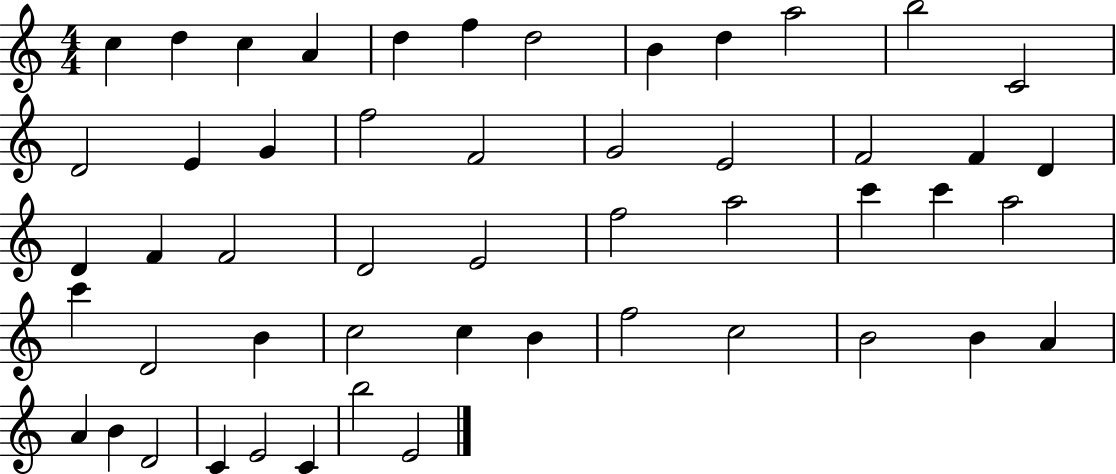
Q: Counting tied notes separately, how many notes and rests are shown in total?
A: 51